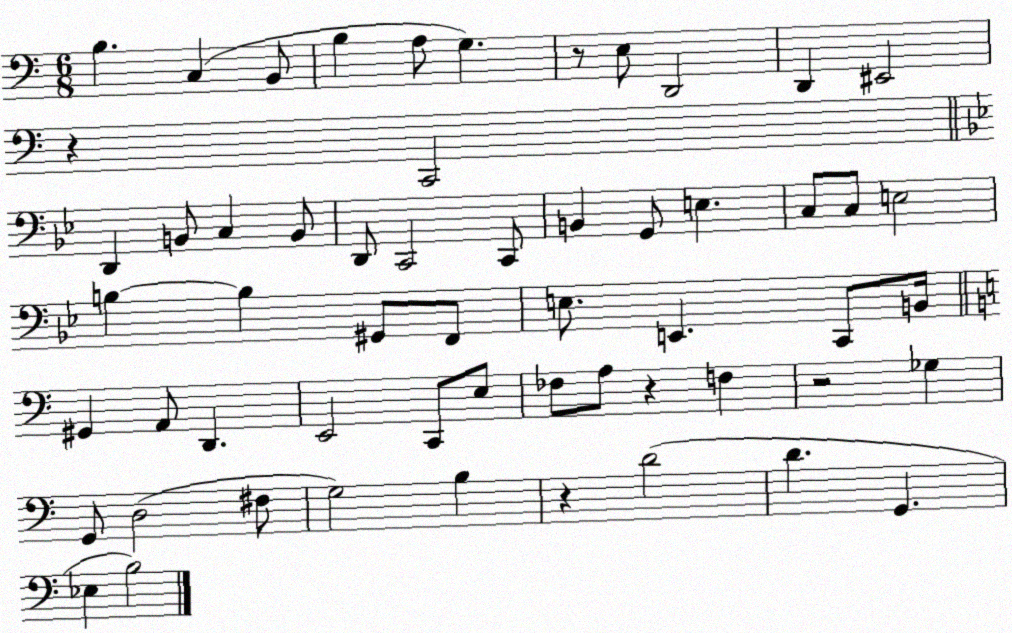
X:1
T:
M:6/8
L:1/8
K:C clef=bass
B,3 (C,2 B,, | B,2 A, G,3) | z E, D,,4 | D,,2 ^E,,4 |
z2 C,,4 ||
K:Bb clef=bass
D,,2 =B,, C,2 =B,, | D,, C,,4 C,, | =B,,2 G,, =E,3 | C, C, =E,4 |
=B,2- =B,2 ^G,, F,, | =E,3/2 =E,,3 C,, =B,,/2 ||
K:Am clef=bass
^G,,2 A,, D,,3 | E,,4 C,, E, | _F, A, z2 =F,2 | z4 _G,2 |
G,, (D,4 ^F, | G,4) B,2 | z2 (D4 | D3 G,,3 |
_E,2 B,4) |]